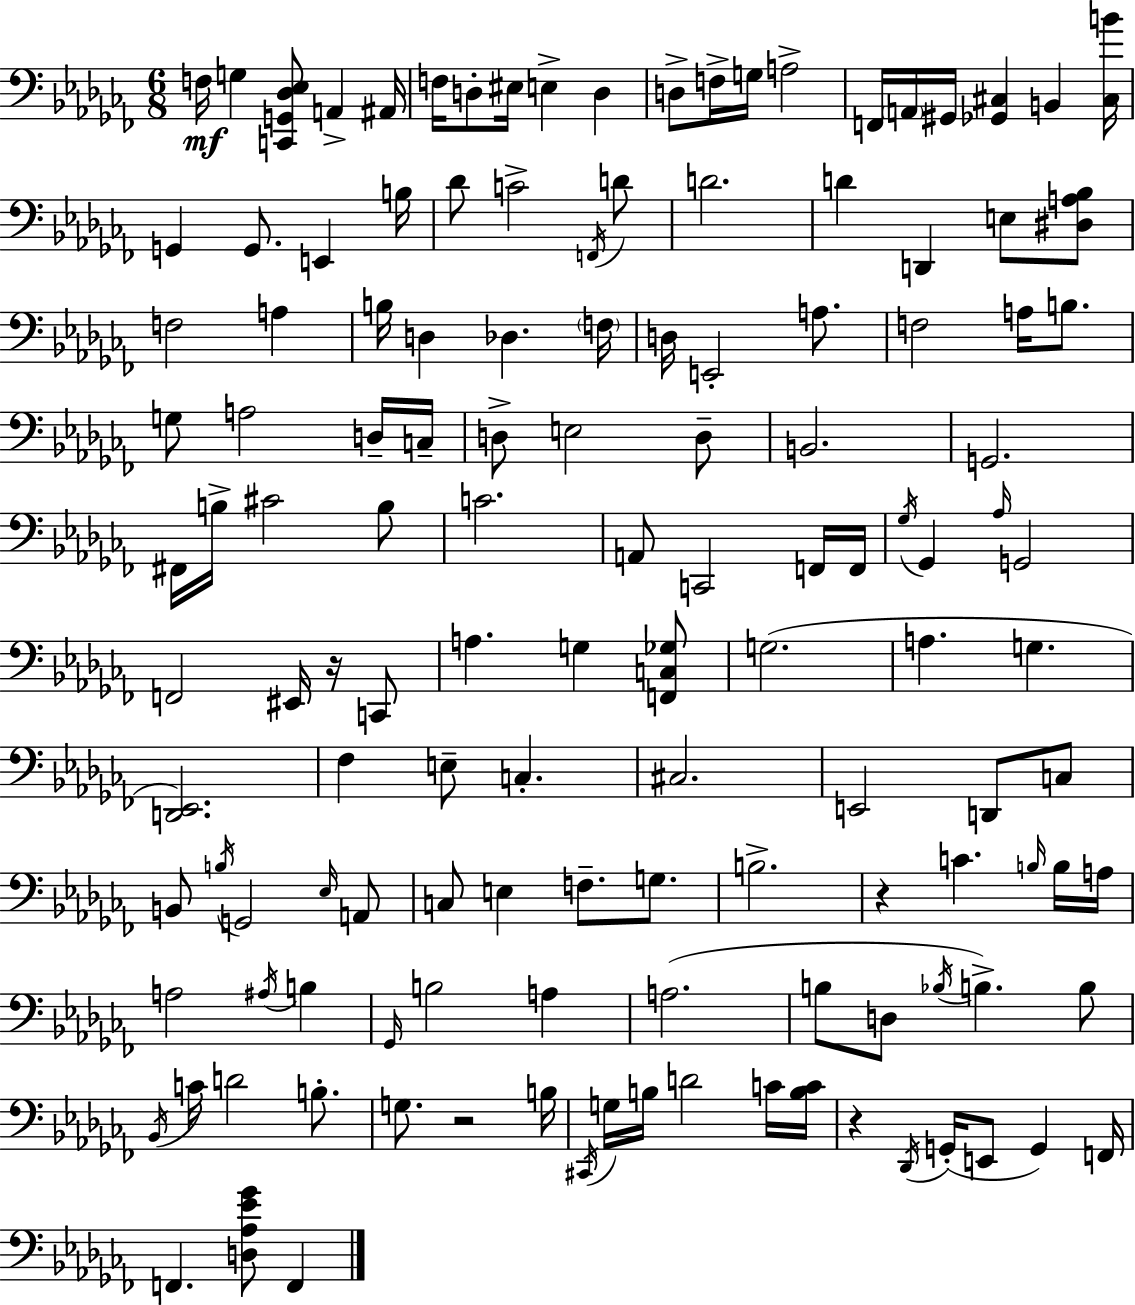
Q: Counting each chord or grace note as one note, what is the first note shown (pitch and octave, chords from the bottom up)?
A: F3